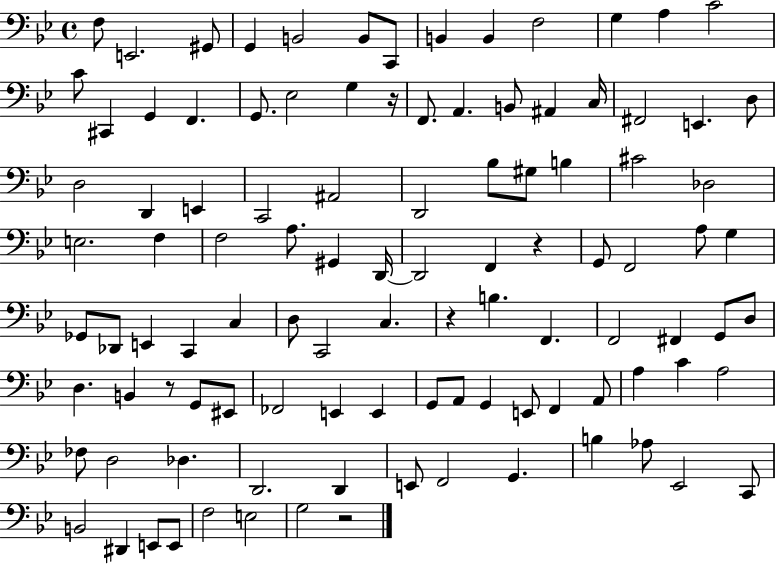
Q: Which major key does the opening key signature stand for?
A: Bb major